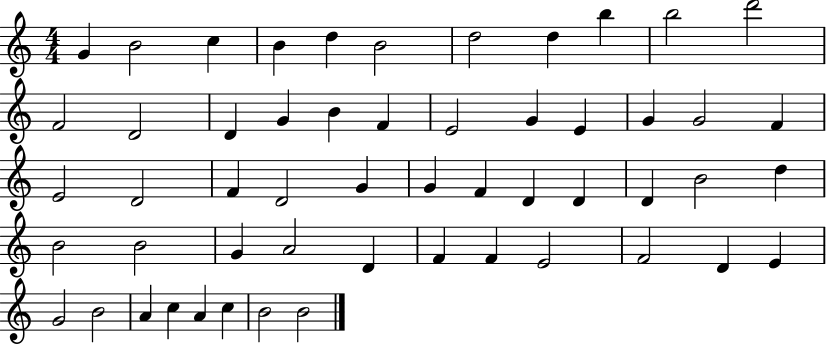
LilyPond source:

{
  \clef treble
  \numericTimeSignature
  \time 4/4
  \key c \major
  g'4 b'2 c''4 | b'4 d''4 b'2 | d''2 d''4 b''4 | b''2 d'''2 | \break f'2 d'2 | d'4 g'4 b'4 f'4 | e'2 g'4 e'4 | g'4 g'2 f'4 | \break e'2 d'2 | f'4 d'2 g'4 | g'4 f'4 d'4 d'4 | d'4 b'2 d''4 | \break b'2 b'2 | g'4 a'2 d'4 | f'4 f'4 e'2 | f'2 d'4 e'4 | \break g'2 b'2 | a'4 c''4 a'4 c''4 | b'2 b'2 | \bar "|."
}